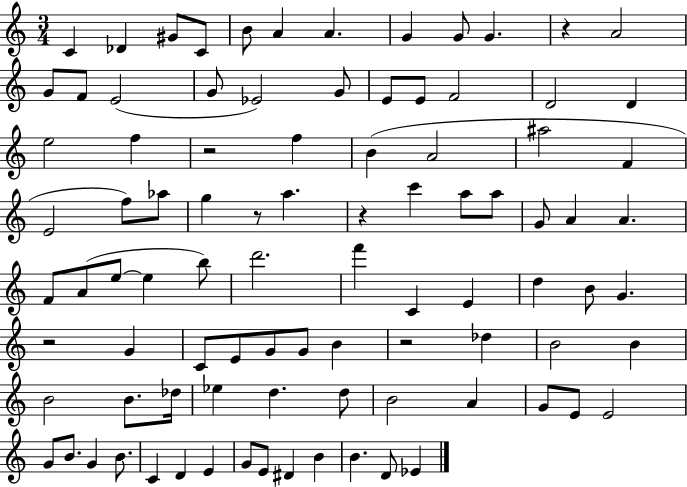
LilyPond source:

{
  \clef treble
  \numericTimeSignature
  \time 3/4
  \key c \major
  c'4 des'4 gis'8 c'8 | b'8 a'4 a'4. | g'4 g'8 g'4. | r4 a'2 | \break g'8 f'8 e'2( | g'8 ees'2) g'8 | e'8 e'8 f'2 | d'2 d'4 | \break e''2 f''4 | r2 f''4 | b'4( a'2 | ais''2 f'4 | \break e'2 f''8) aes''8 | g''4 r8 a''4. | r4 c'''4 a''8 a''8 | g'8 a'4 a'4. | \break f'8 a'8( e''8~ e''4 b''8) | d'''2. | f'''4 c'4 e'4 | d''4 b'8 g'4. | \break r2 g'4 | c'8 e'8 g'8 g'8 b'4 | r2 des''4 | b'2 b'4 | \break b'2 b'8. des''16 | ees''4 d''4. d''8 | b'2 a'4 | g'8 e'8 e'2 | \break g'8 b'8. g'4 b'8. | c'4 d'4 e'4 | g'8 e'8 dis'4 b'4 | b'4. d'8 ees'4 | \break \bar "|."
}